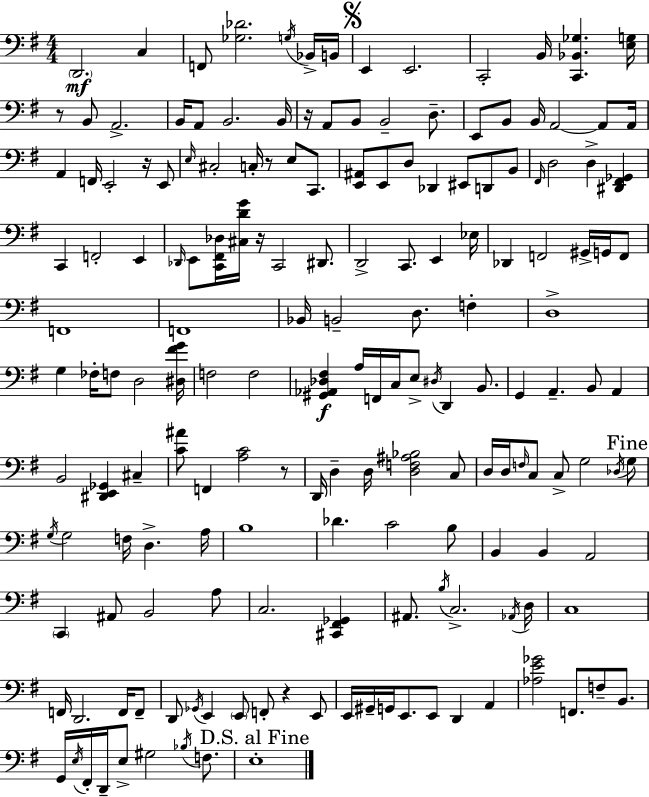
D2/h. C3/q F2/e [Gb3,Db4]/h. {G3/s} Bb2/s B2/s E2/q E2/h. C2/h B2/s [C2,Bb2,Gb3]/q. [E3,G3]/s R/e B2/e A2/h. B2/s A2/e B2/h. B2/s R/s A2/e B2/e B2/h D3/e. E2/e B2/e B2/s A2/h A2/e A2/s A2/q F2/s E2/h R/s E2/e {E3/s} C#3/h C3/s R/e E3/e C2/e. [E2,A#2]/e E2/e D3/e Db2/q E#2/e D2/e B2/e {F#2/s} D3/h D3/q [D#2,F#2,Gb2]/q C2/q F2/h E2/q {Db2/s} E2/e [C2,F#2,Db3]/s [C#3,D4,G4]/s R/s C2/h D#2/e. D2/h C2/e. E2/q Eb3/s Db2/q F2/h G#2/s G2/s F2/e F2/w F2/w Bb2/s B2/h D3/e. F3/q D3/w G3/q Fb3/s F3/e D3/h [D#3,F#4,G4]/s F3/h F3/h [G#2,Ab2,Db3,F#3]/q A3/s F2/s C3/s E3/e {D#3/s} D2/q B2/e. G2/q A2/q. B2/e A2/q B2/h [D#2,E2,Gb2]/q C#3/q [C4,A#4]/e F2/q [A3,C4]/h R/e D2/s D3/q D3/s [D3,F3,A#3,Bb3]/h C3/e D3/s D3/s {F3/s} C3/e C3/e G3/h {Db3/s} G3/e {G3/s} G3/h F3/s D3/q. A3/s B3/w Db4/q. C4/h B3/e B2/q B2/q A2/h C2/q A#2/e B2/h A3/e C3/h. [C#2,F#2,Gb2]/q A#2/e. {B3/s} C3/h. {Ab2/s} D3/s C3/w F2/s D2/h. F2/s F2/e D2/e {Gb2/s} E2/q E2/e F2/e R/q E2/e E2/s G#2/s G2/s E2/e. E2/e D2/q A2/q [Ab3,E4,Gb4]/h F2/e. F3/e B2/e. G2/s {E3/s} F#2/s D2/s E3/e G#3/h {Bb3/s} F3/e. E3/w